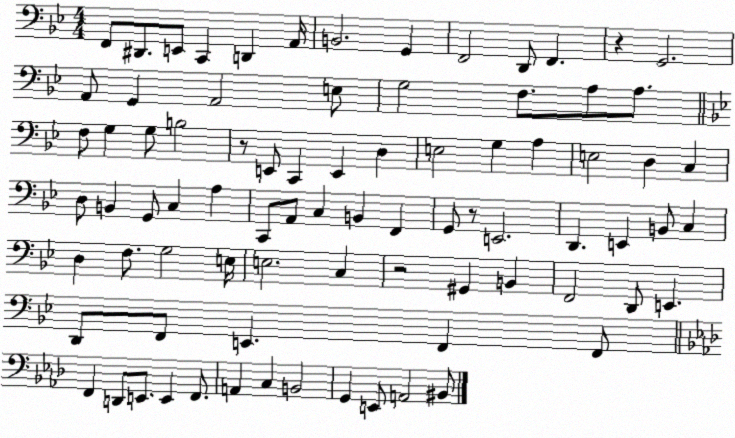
X:1
T:
M:4/4
L:1/8
K:Bb clef=bass
F,, ^D,,3/2 =E,, C,,2 =D,,2 A,,/2 | =B,,6 G,,2 | F,,4 D,, F,,3 | z2 G,,6 |
A,, G,,2 A,,4 =E, | G,4 F,3/2 A, A,3/2 ||
K:Bb clef=bass
F, G,2 G, =B,4 | z =E,, C,,2 =E,,2 D,2 | =E,4 G,2 A,2 | =E,4 D,2 C,2 |
D, =B,,2 G,, C,2 A,2 | C,, A,, C,2 =B,,2 F,,2 | G,, z =E,,6 | D,,3 =E,,2 =B,, C,2 |
D,2 F,3/2 G,4 =E,/2 | =E,6 C,2 | z4 ^G,,2 =B,,2 | F,,4 D,, =E,,3 |
D,, F,, =E,,3 F,,2 F,, ||
K:Fm clef=bass
F,,2 =D,, =E,,3/2 =E,,2 F,,3/2 | =A,,2 C,2 =B,,4 | G,,2 =E,, =A,,4 ^B,, |]